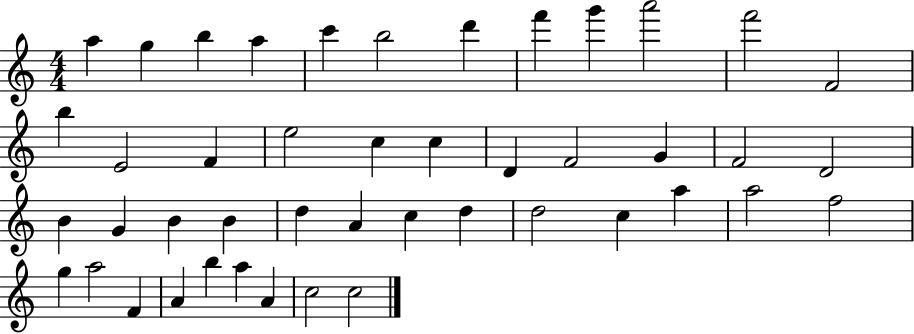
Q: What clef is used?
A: treble